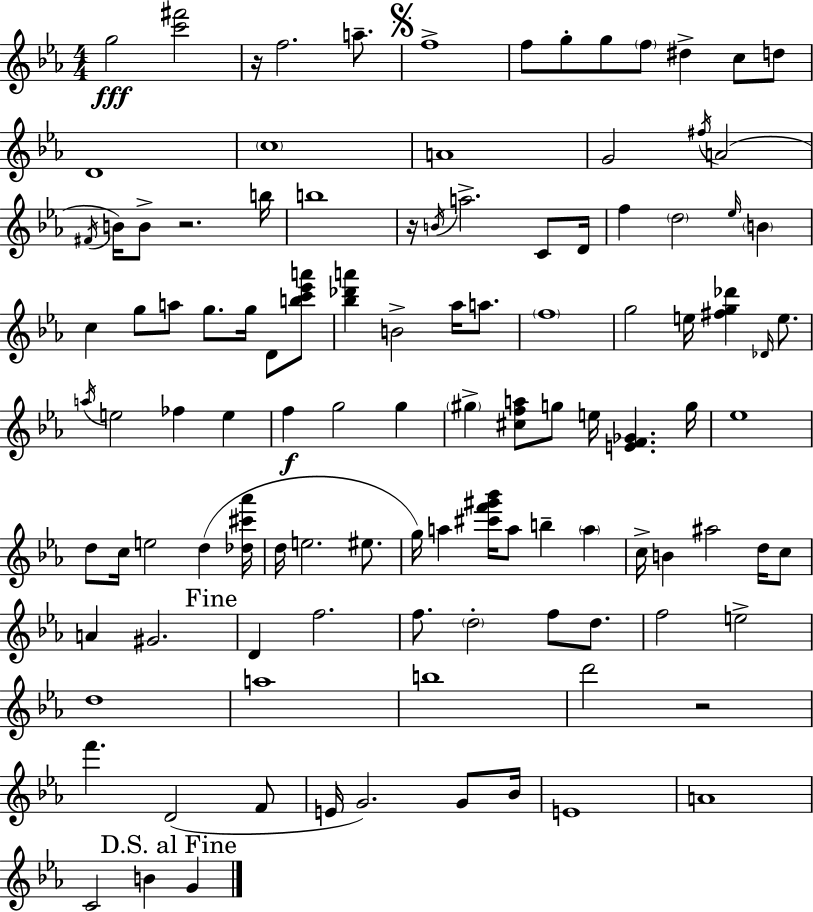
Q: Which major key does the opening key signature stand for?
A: Eb major